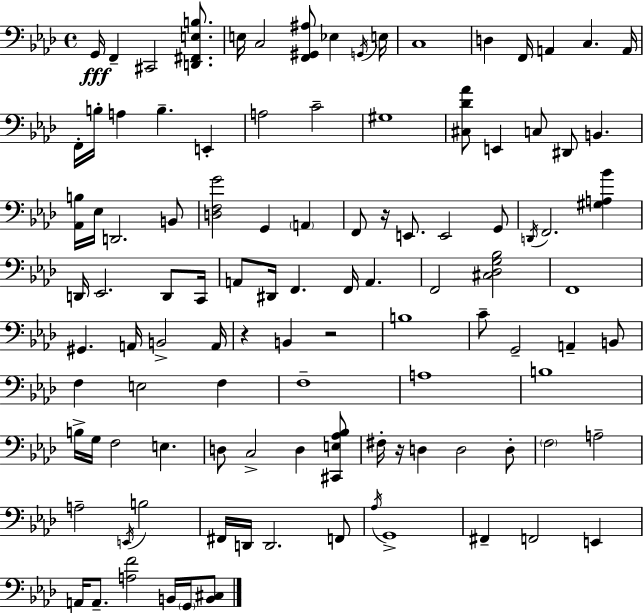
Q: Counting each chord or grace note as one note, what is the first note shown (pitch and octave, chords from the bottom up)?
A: G2